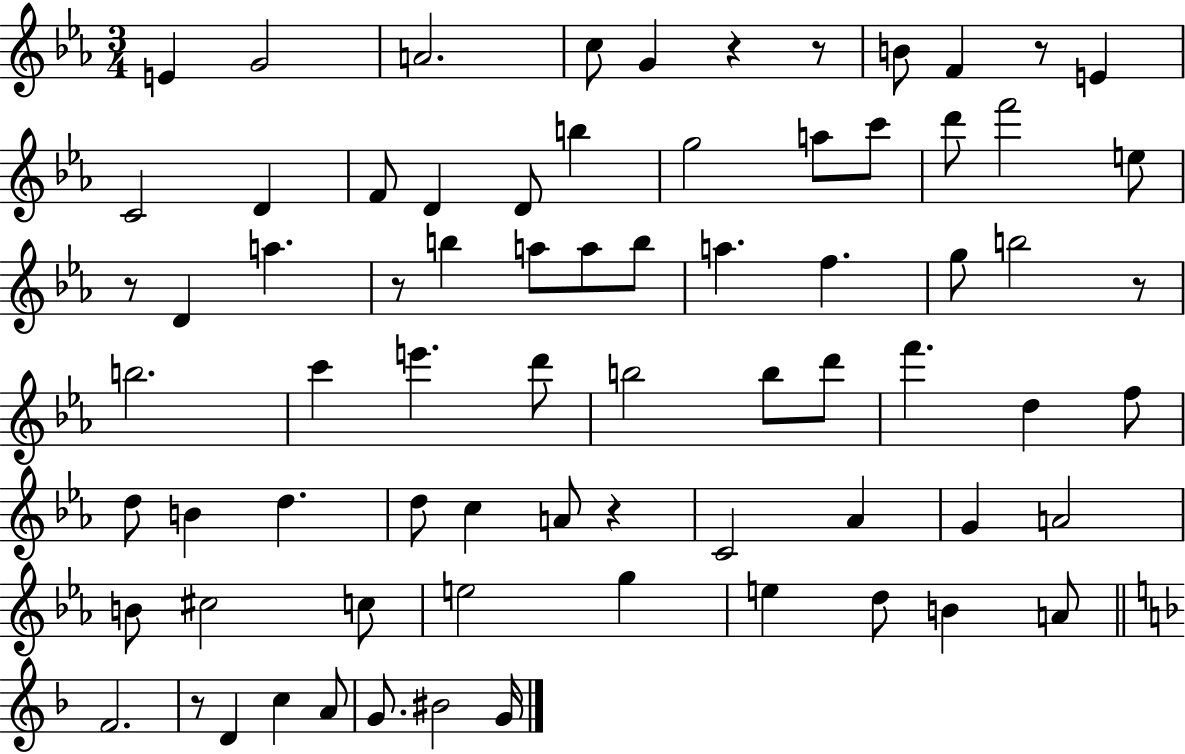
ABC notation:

X:1
T:
M:3/4
L:1/8
K:Eb
=E2 G4 | =A6 | c G2 z2 z | =B F2 z =E2 |
C4 D2 | F D2 D =b2 | g4 =a c' | d' f'4 =e |
z D2 =a3 | z =b2 =a =a =b | =a3 f3 | g =b4 z |
=b6 | c'2 =e'3 d' | =b4 =b d' | f'3 d2 f |
d =B2 d3 | d c2 =A z2 | C4 A2 | G2 =A4 |
=B ^c4 =c | =e4 g2 | =e2 d =B2 =A ||
K:F
F6 | z D2 c2 A | G3/2 ^B4 G/2 |]